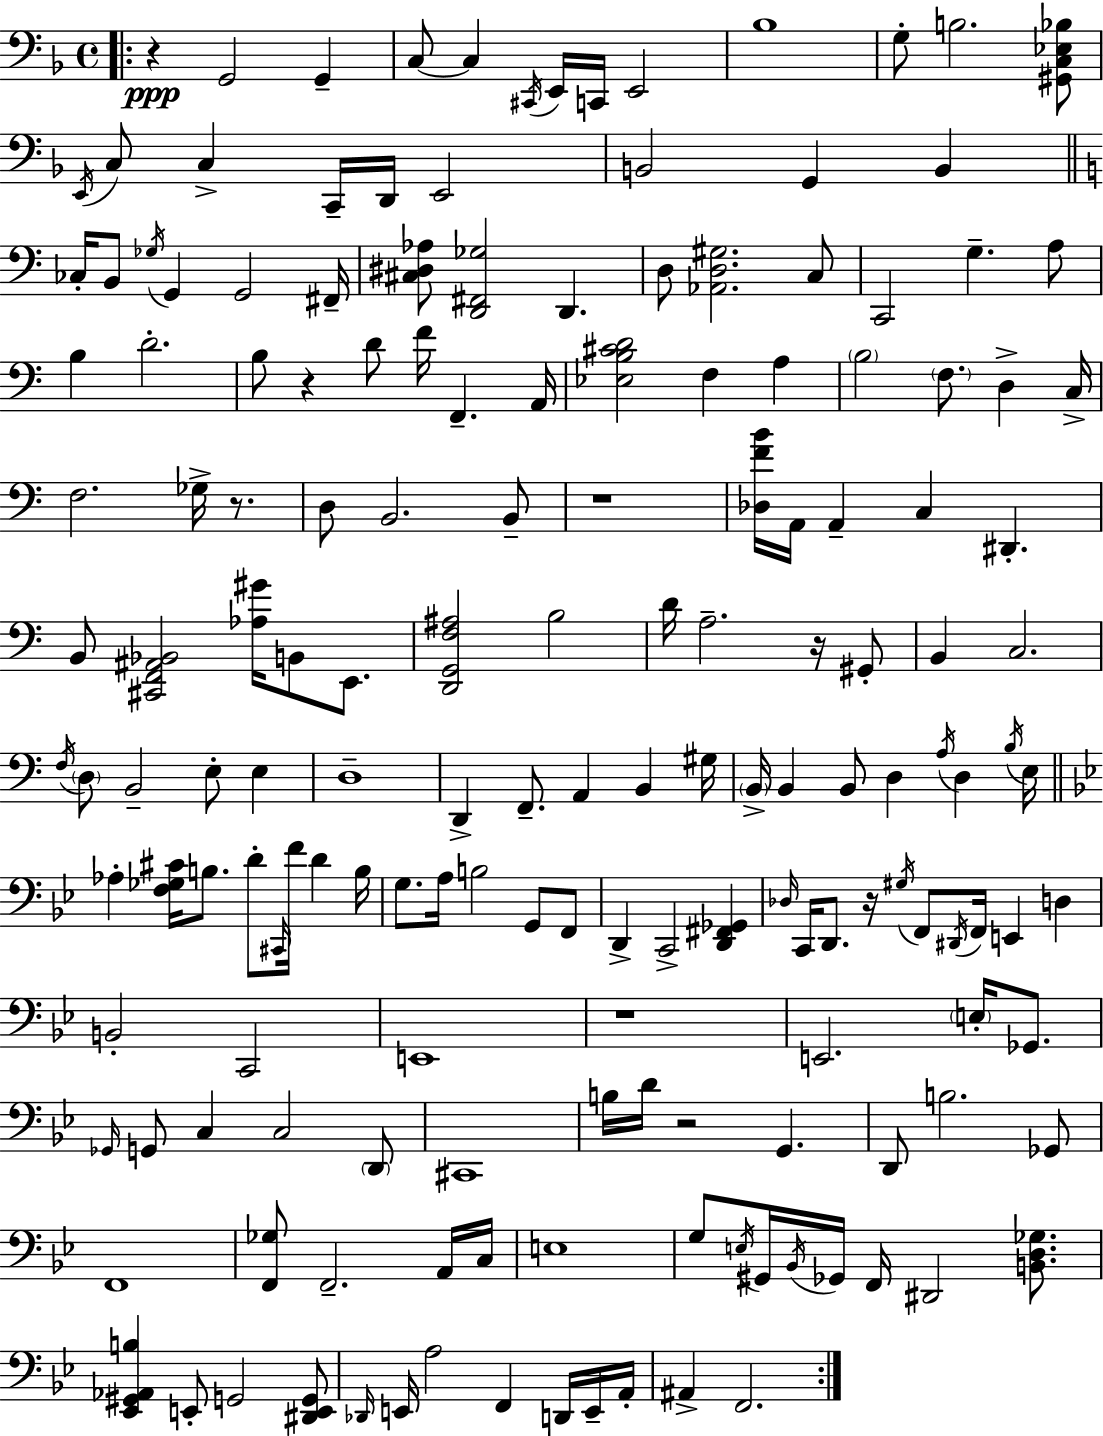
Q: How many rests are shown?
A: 8